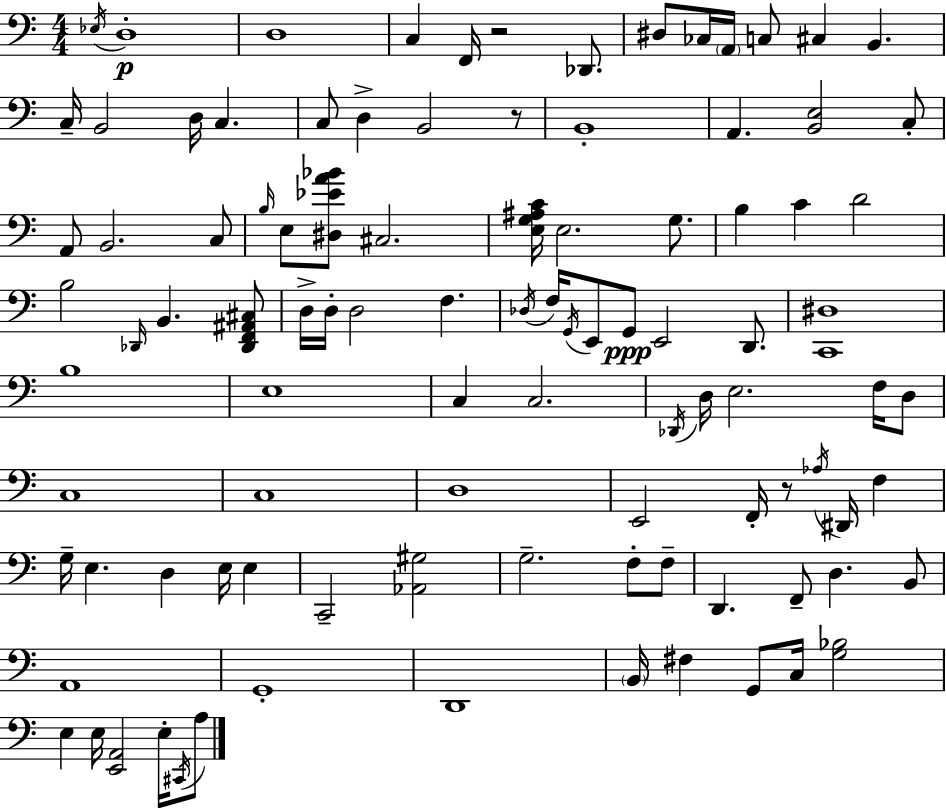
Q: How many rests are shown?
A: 3